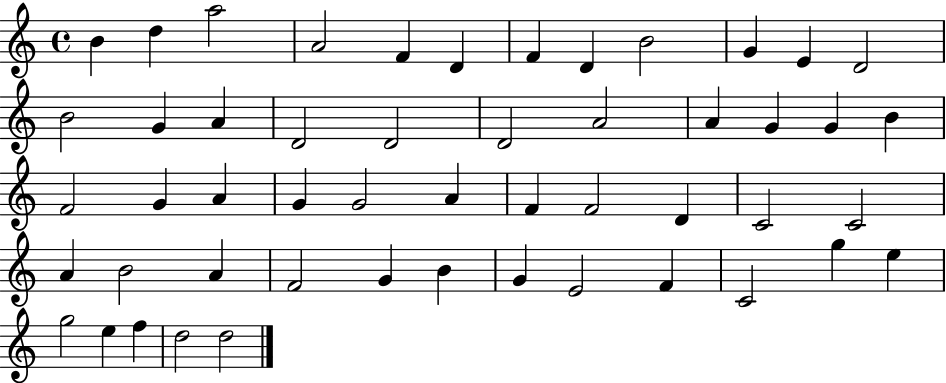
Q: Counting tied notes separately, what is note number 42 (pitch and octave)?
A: E4